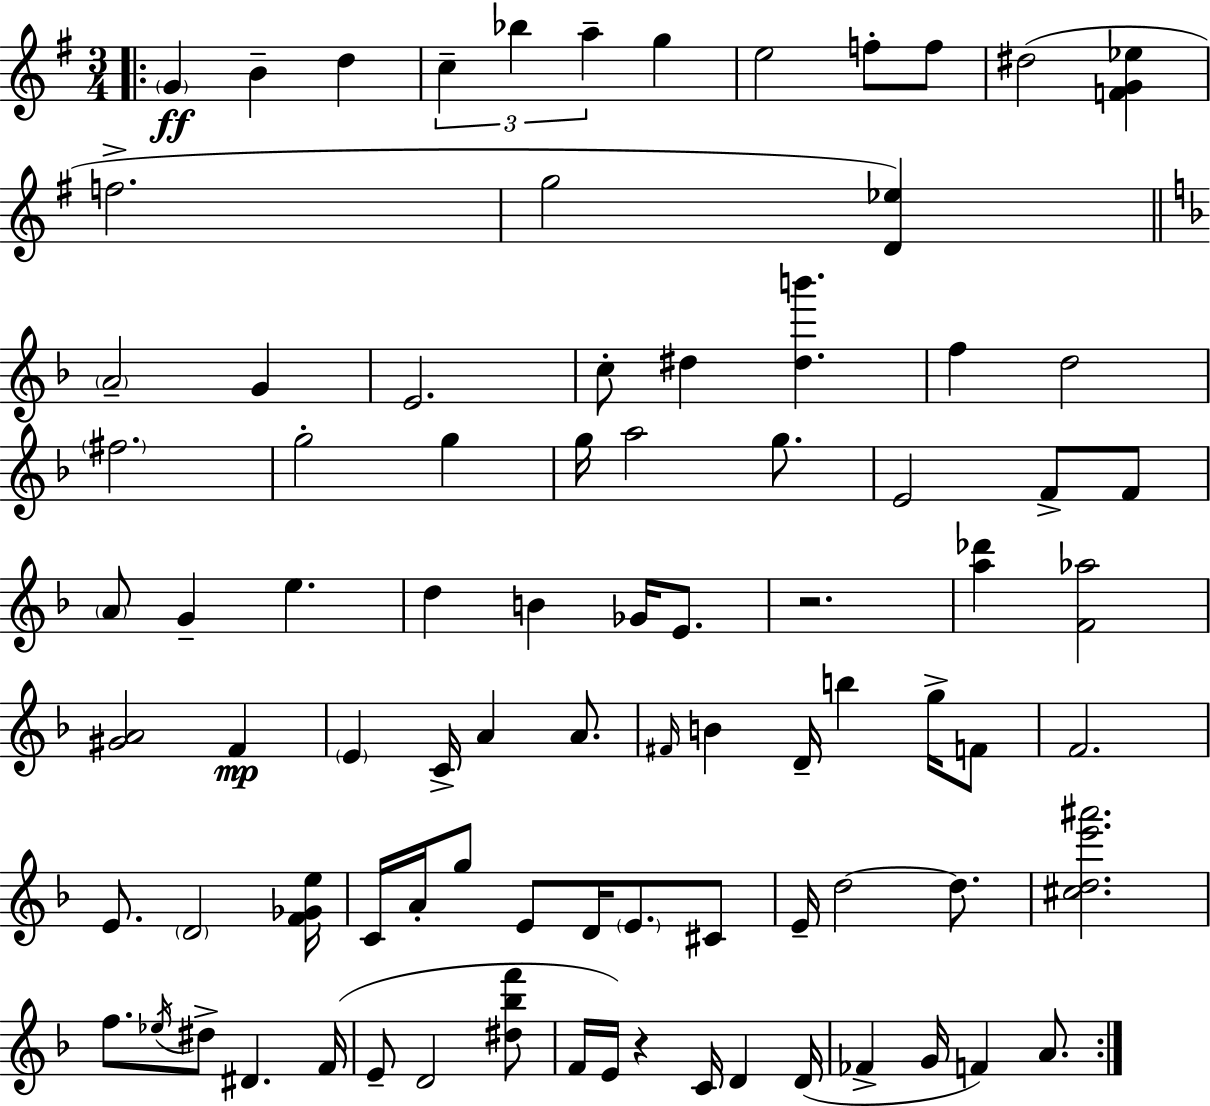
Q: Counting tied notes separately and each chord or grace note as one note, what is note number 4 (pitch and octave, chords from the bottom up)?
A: C5